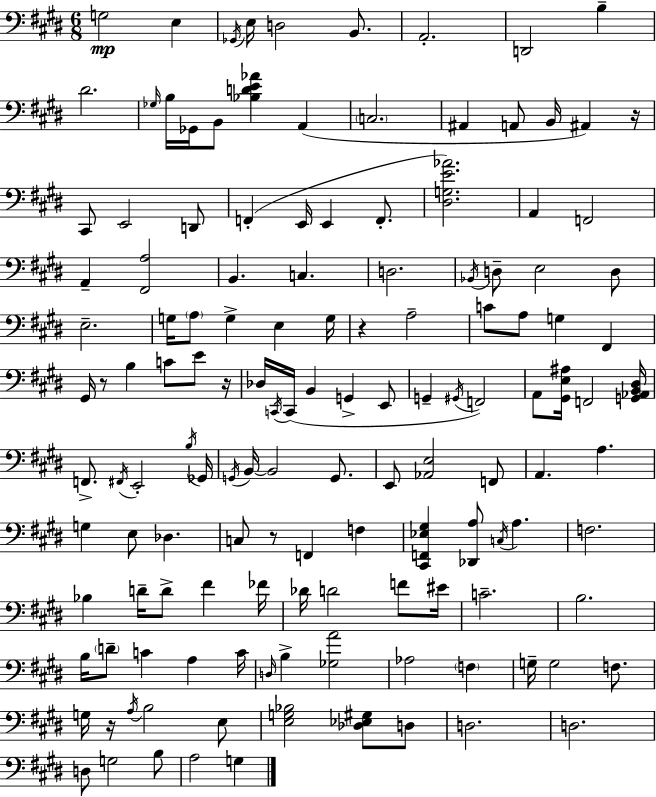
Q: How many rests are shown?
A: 6